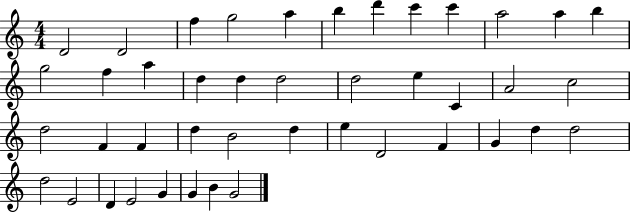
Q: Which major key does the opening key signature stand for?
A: C major